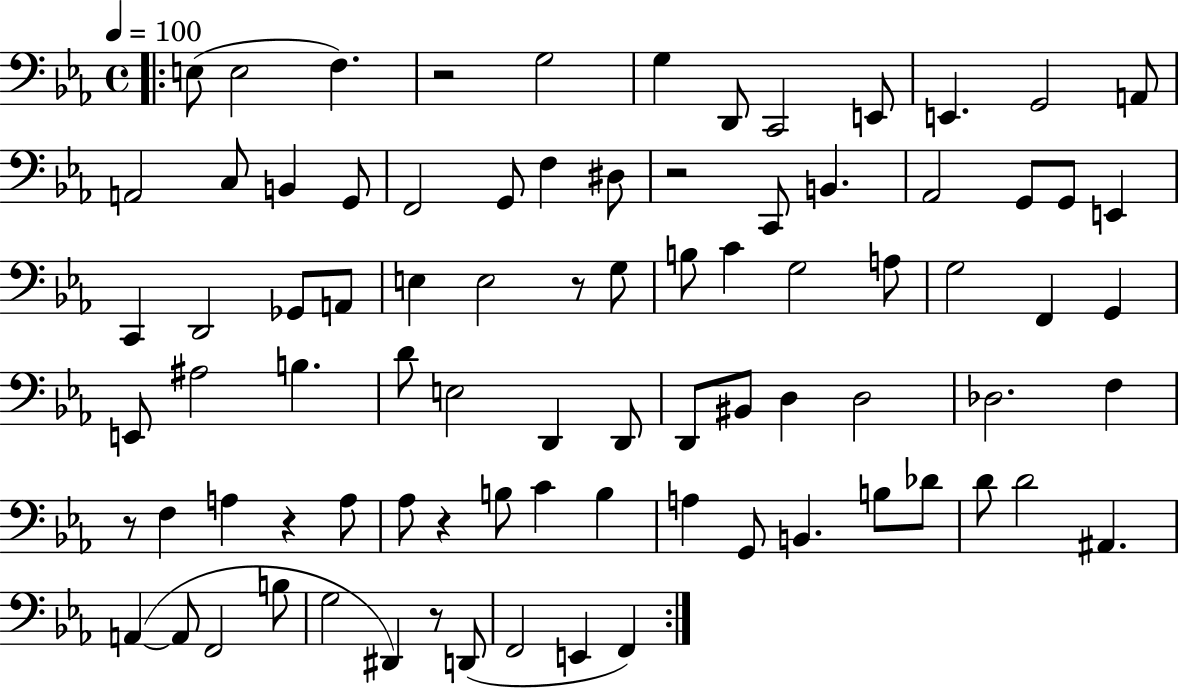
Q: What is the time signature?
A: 4/4